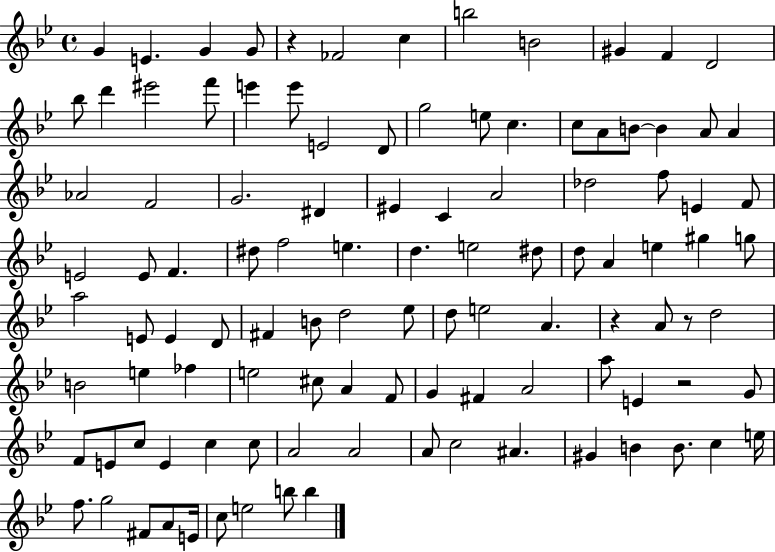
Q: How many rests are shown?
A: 4